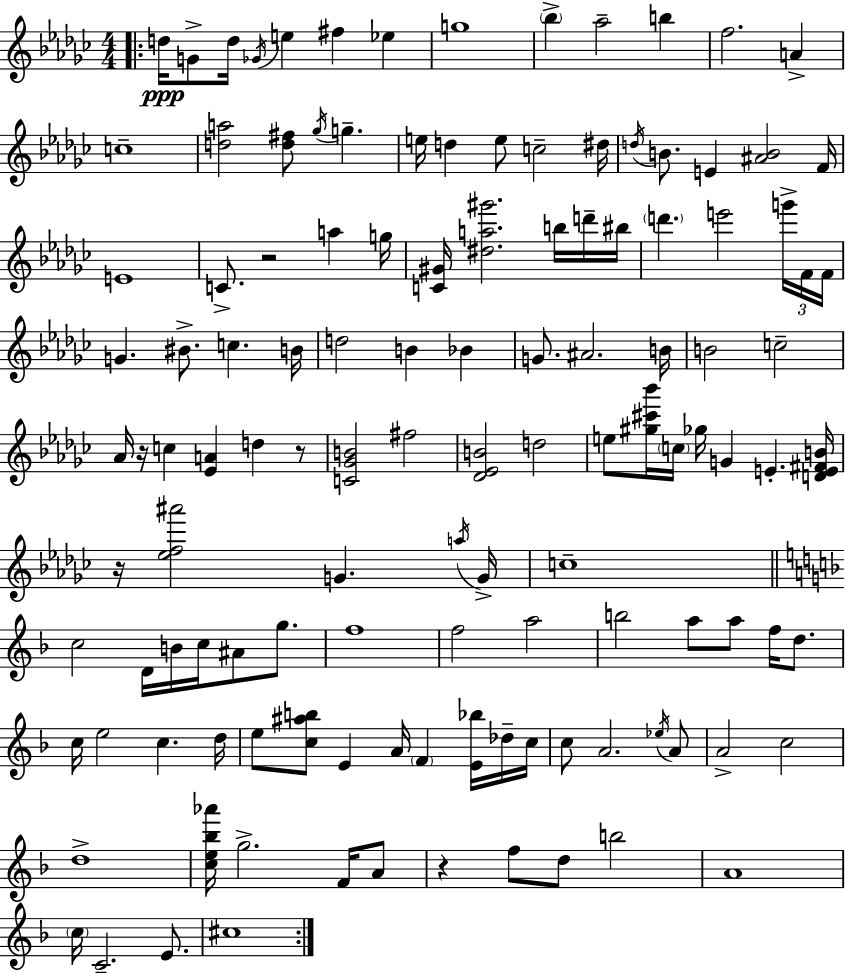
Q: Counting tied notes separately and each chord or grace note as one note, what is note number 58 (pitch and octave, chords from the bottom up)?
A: D5